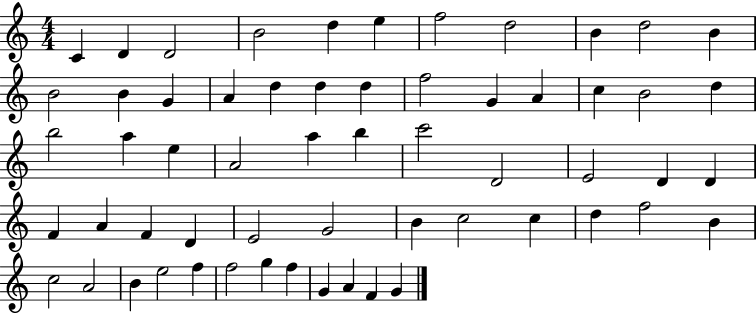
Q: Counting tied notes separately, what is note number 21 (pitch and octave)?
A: A4